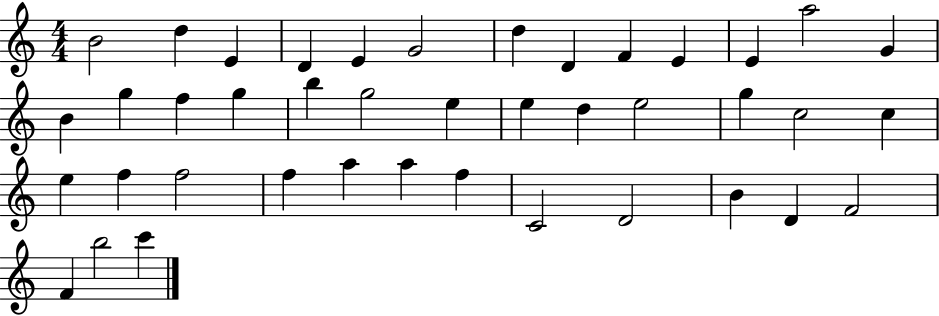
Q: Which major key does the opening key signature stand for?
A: C major